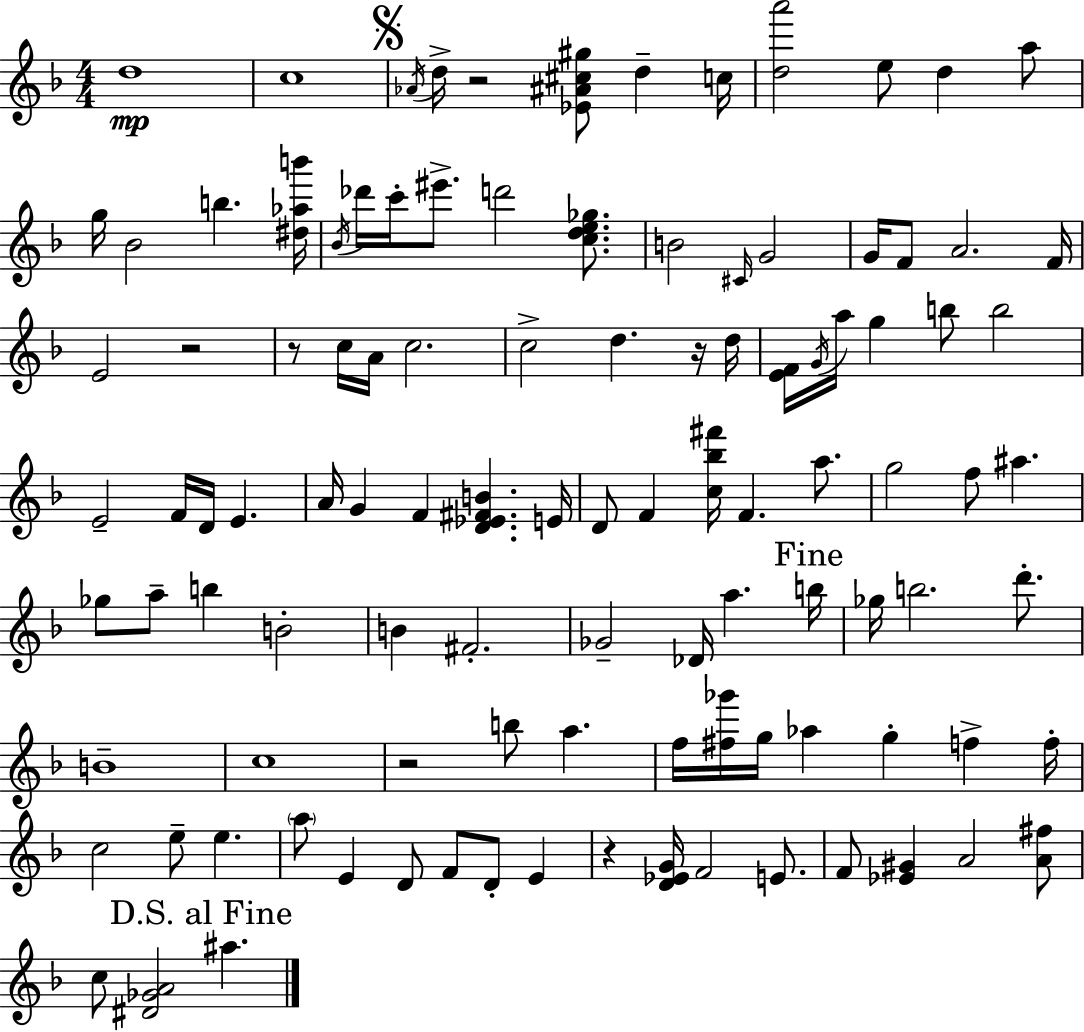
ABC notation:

X:1
T:
M:4/4
L:1/8
K:F
!mp!d8 | c8 !segno!| {/_A/2} !accent!d/2 z4 [_E^A^c^g] !tenuto!d2 =c/2 | [da']4 e d2 a |
g/2 B4 =b3 [^d_a=b']/2 | {/B/2} _d'/2 .c'/2 !accent!^e'3/2 =d'4 [c=d=e_g]3/2 | =B4 {^C/2} G4 | G/2 F A6 F/2 |
E4 z4 | z c/2 A/2 c6 | !accent!c4 d3 z/2 d/2 | [EF]/2 {/G/2} a/2 g2 =b =b4 |
!tenuto!E4 F/2 D/2 E3 | A/2 G2 F2 [D_E^F=B]3 =E/2 | D F2 [cb^f']/2 =F3 a3/2 | g4 f ^a3 |
_g !tenuto!a =b2 .=B4 | =B2 .^F6 | !tenuto!_G4 _D/2 a3 =b/2 "^Fine"| _g/2 =b6 .d'3/2 |
!tenuto!=B8 | c8 | z4 =b a3 | f/2 [^f_g']/2 =g/2 _a2 .=g2 !accent!=f2 .=f/2 |
c4 !tenuto!e e3 | a E2 D F .D E2 | z2 [D_EG]/2 F4 =E3/2 | F [_E^G]2 A4 [A^f] |
c [^D_GA]4 ^a3 "^D.S. al Fine"|]